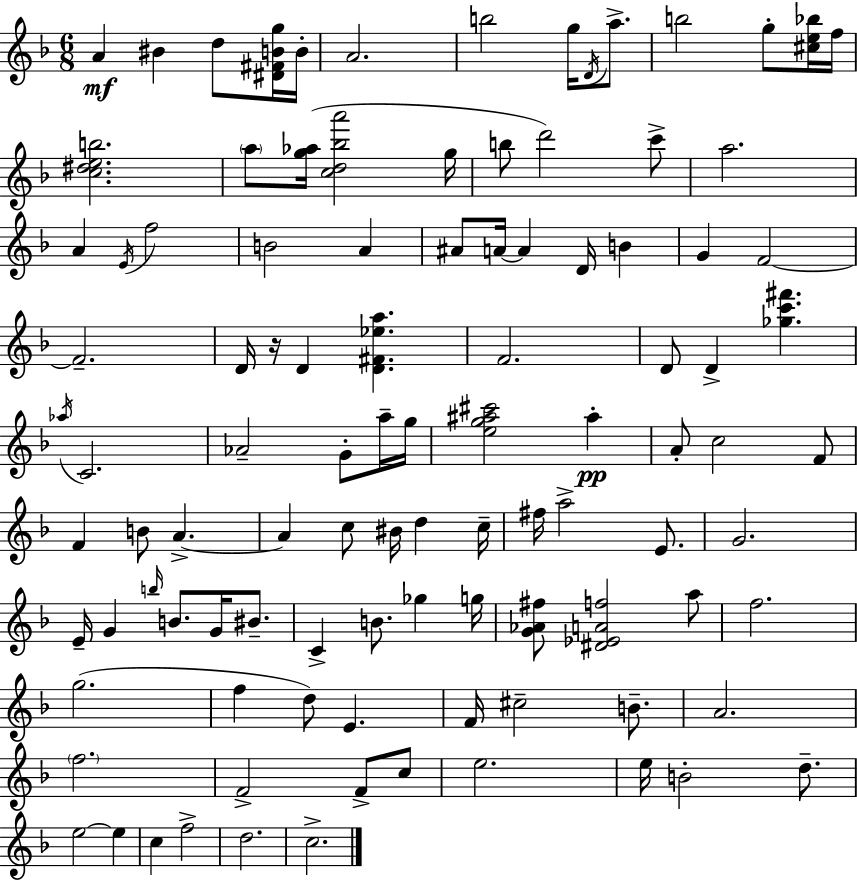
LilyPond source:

{
  \clef treble
  \numericTimeSignature
  \time 6/8
  \key d \minor
  a'4\mf bis'4 d''8 <dis' fis' b' g''>16 b'16-. | a'2. | b''2 g''16 \acciaccatura { d'16 } a''8.-> | b''2 g''8-. <cis'' e'' bes''>16 f''16 | \break <c'' dis'' e'' b''>2. | \parenthesize a''8 <g'' aes''>16( <c'' d'' bes'' a'''>2 g''16 | b''8 d'''2) c'''8-> | a''2. | \break a'4 \acciaccatura { e'16 } f''2 | b'2 a'4 | ais'8 a'16~ a'4 d'16 b'4 | g'4 f'2~ | \break f'2.-- | d'16 r16 d'4 <d' fis' ees'' a''>4. | f'2. | d'8 d'4-> <ges'' c''' fis'''>4. | \break \acciaccatura { aes''16 } c'2. | aes'2-- g'8-. a''16-- g''16 | <e'' g'' ais'' cis'''>2 ais''4-.\pp | a'8-. c''2 f'8 | \break f'4 b'8 a'4.->~ | a'4 c''8 bis'16 d''4 c''16-- | fis''16 a''2-> e'8. | g'2. | \break e'16-- g'4 \grace { b''16 } b'8. g'16 bis'8.-- | c'4-> b'8. ges''4 g''16 | <g' aes' fis''>8 <dis' ees' a' f''>2 a''8 | f''2. | \break g''2.( | f''4 d''8) e'4. | f'16 cis''2-- b'8.-- | a'2. | \break \parenthesize f''2. | f'2-> f'8-> c''8 | e''2. | e''16 b'2-. d''8.-- | \break e''2~ e''4 | c''4 f''2-> | d''2. | c''2.-> | \break \bar "|."
}